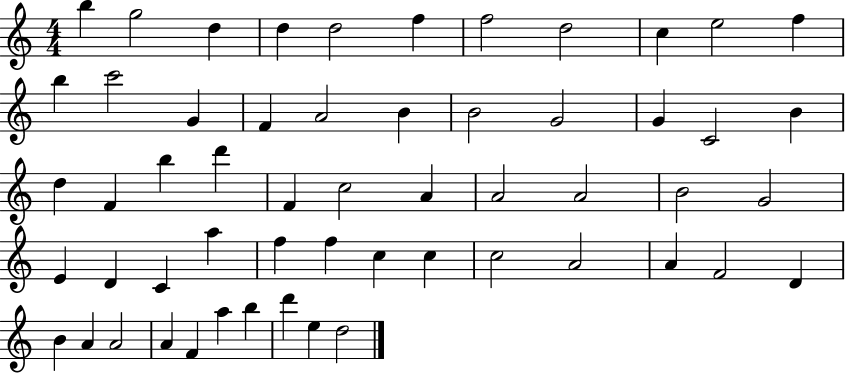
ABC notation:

X:1
T:
M:4/4
L:1/8
K:C
b2 g4 d2 | d2 d4 f2 | f4 d4 | c2 e4 f2 |
b2 c'4 G2 | F2 A4 B2 | B4 G4 | G2 C4 B2 |
d2 F2 b2 d'2 | F2 c4 A2 | A4 A4 | B4 G4 |
E2 D2 C2 a2 | f2 f2 c2 c2 | c4 A4 | A2 F4 D2 |
B2 A2 A4 | A2 F2 a2 b2 | d'2 e2 d4 |]